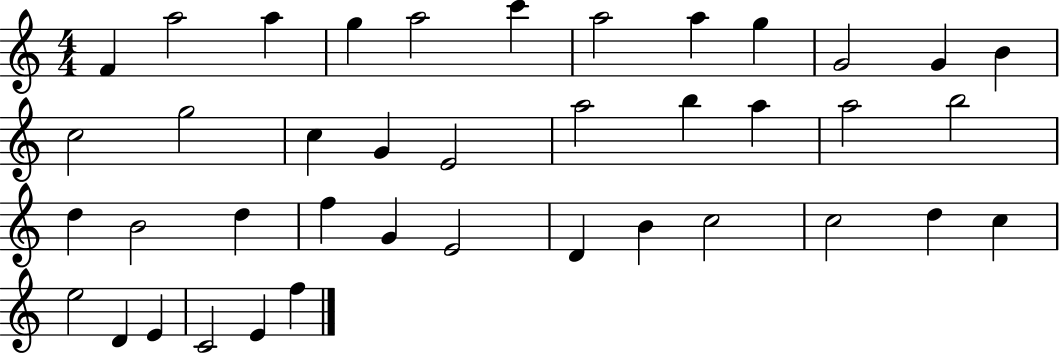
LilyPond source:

{
  \clef treble
  \numericTimeSignature
  \time 4/4
  \key c \major
  f'4 a''2 a''4 | g''4 a''2 c'''4 | a''2 a''4 g''4 | g'2 g'4 b'4 | \break c''2 g''2 | c''4 g'4 e'2 | a''2 b''4 a''4 | a''2 b''2 | \break d''4 b'2 d''4 | f''4 g'4 e'2 | d'4 b'4 c''2 | c''2 d''4 c''4 | \break e''2 d'4 e'4 | c'2 e'4 f''4 | \bar "|."
}